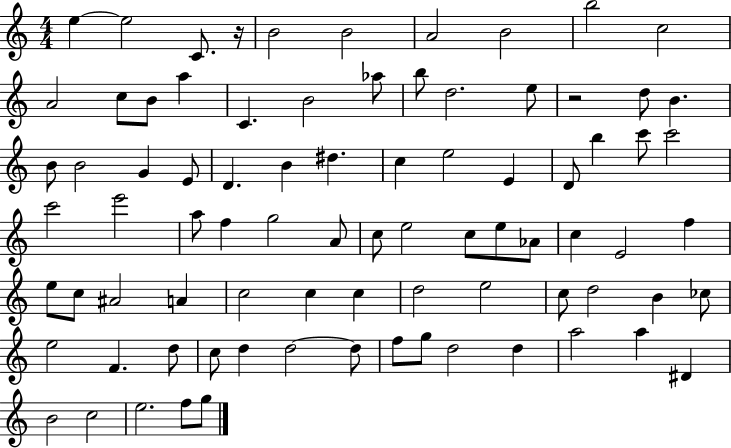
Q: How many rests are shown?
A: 2